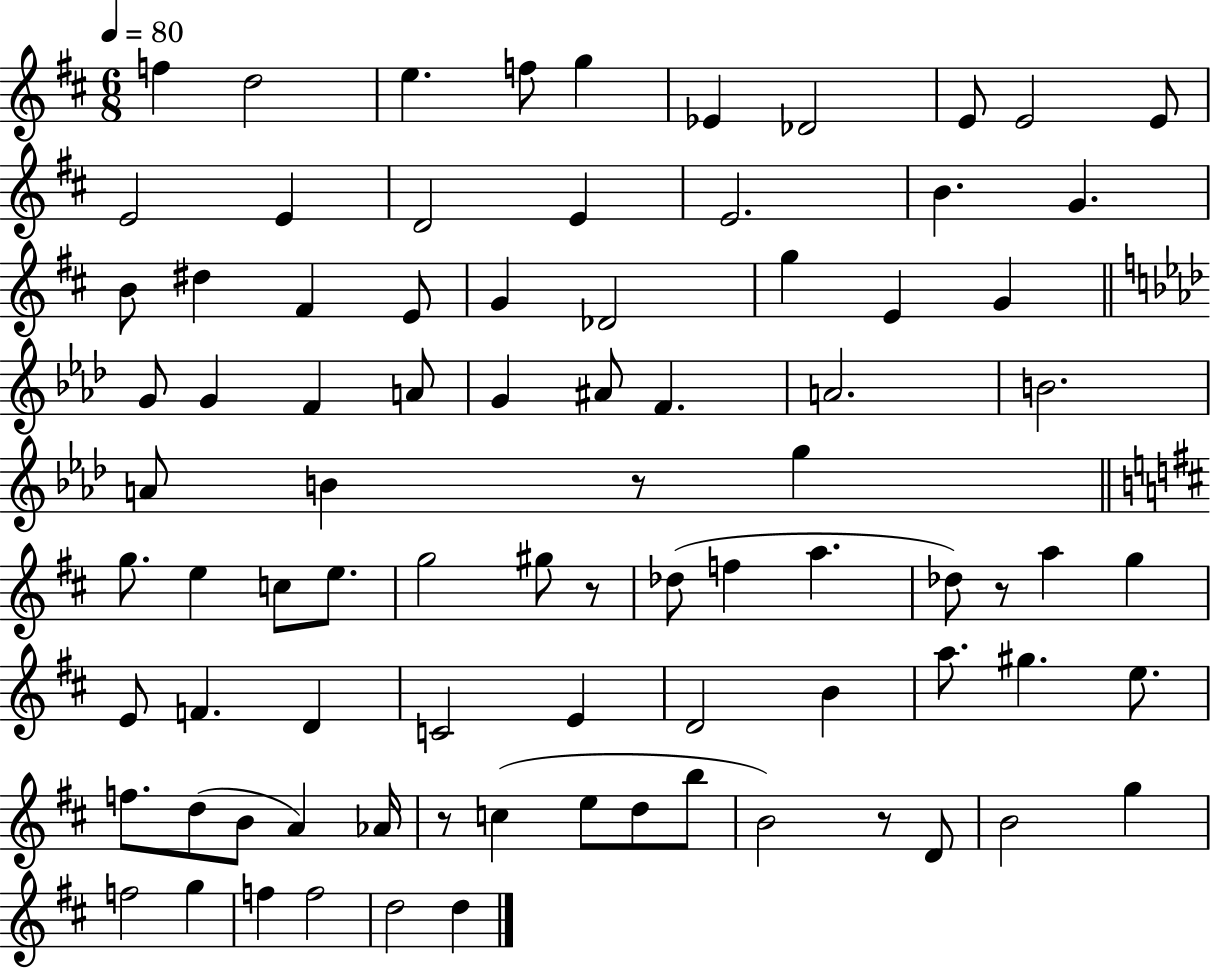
F5/q D5/h E5/q. F5/e G5/q Eb4/q Db4/h E4/e E4/h E4/e E4/h E4/q D4/h E4/q E4/h. B4/q. G4/q. B4/e D#5/q F#4/q E4/e G4/q Db4/h G5/q E4/q G4/q G4/e G4/q F4/q A4/e G4/q A#4/e F4/q. A4/h. B4/h. A4/e B4/q R/e G5/q G5/e. E5/q C5/e E5/e. G5/h G#5/e R/e Db5/e F5/q A5/q. Db5/e R/e A5/q G5/q E4/e F4/q. D4/q C4/h E4/q D4/h B4/q A5/e. G#5/q. E5/e. F5/e. D5/e B4/e A4/q Ab4/s R/e C5/q E5/e D5/e B5/e B4/h R/e D4/e B4/h G5/q F5/h G5/q F5/q F5/h D5/h D5/q